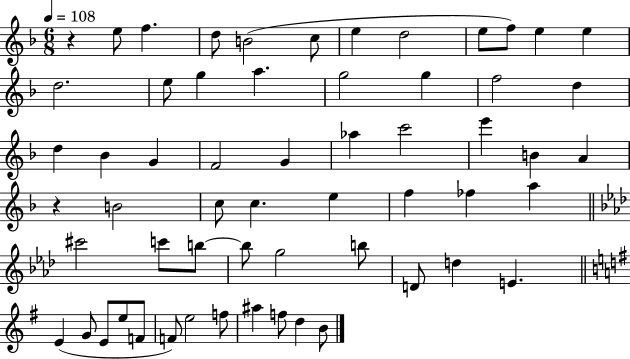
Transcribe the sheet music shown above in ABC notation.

X:1
T:
M:6/8
L:1/8
Q:1/4=108
K:F
z2 e f3 | d (=B4 c | e2 d4 | e f) e2 e2 |
d6 | e g2 a3 | g4 g2 | f4 d2 |
d2 B2 G2 | F4 G2 | _a2 c'4 | e'2 =B2 A2 |
z2 =B4 | c c3 e2 | f2 _f2 a2 ||
K:Ab
^c'4 =c' =b- | =b g4 =b | =D =d2 =E3 ||
K:Em
(E2 G E e =F | =F) e4 =f | ^a2 =f d2 B |]